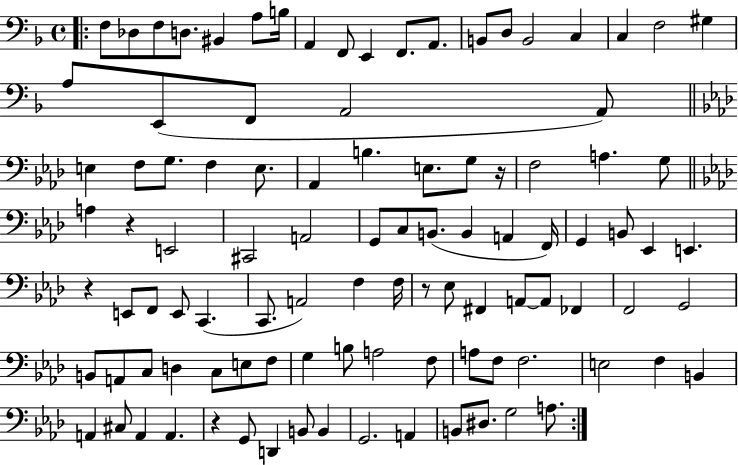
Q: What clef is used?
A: bass